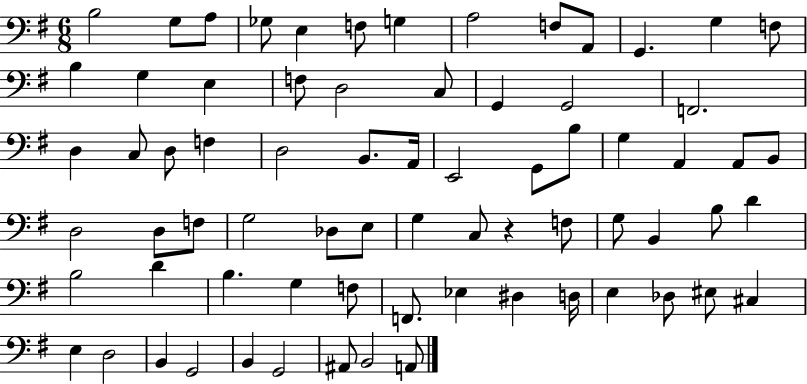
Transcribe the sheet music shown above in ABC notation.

X:1
T:
M:6/8
L:1/8
K:G clef=bass
B,4 G, A, | _G, E,2 =F, =G,2 | A,4 =F, A,, | G,,3 G,2 =F, |
B,2 G,2 E,2 | =F, D,4 C, | G,,2 G,,4 | =F,,6 |
D,2 C, D, =F,2 | D,4 B,,3/2 A,,/2 | E,,4 G,, B, | G,2 A,,2 A,, B,, |
D,4 D, =F, | G,4 _D, E, | G,2 C, z2 =F, | G, B,,2 B, D2 |
B,4 D2 | B,3 G,2 =F, | =F,,3/2 _E,2 ^D,2 =D,/2 | E,2 _D, ^E, ^C,2 |
E,2 D,4 | B,,2 G,,4 | B,,2 G,,4 | ^A,, B,,4 =A,, |]